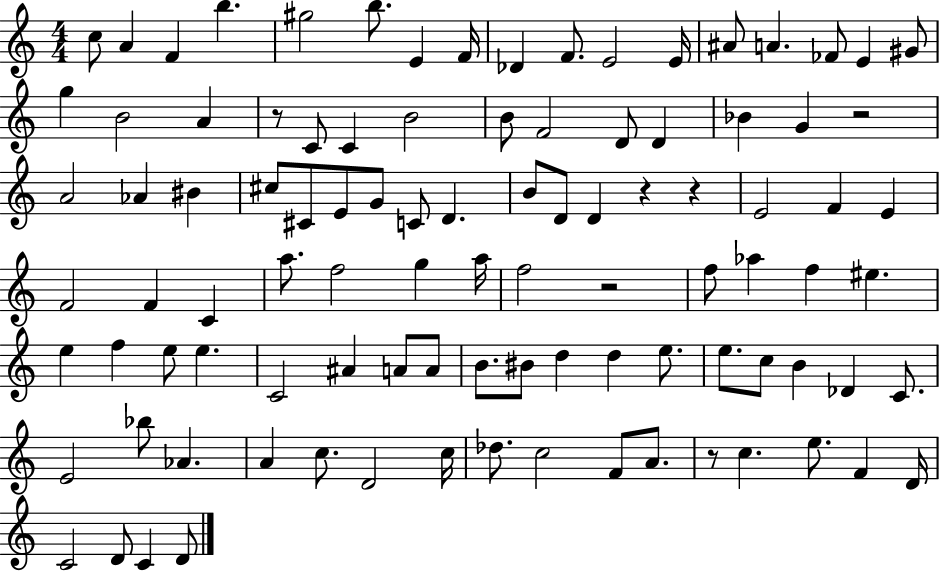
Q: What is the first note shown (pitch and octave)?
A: C5